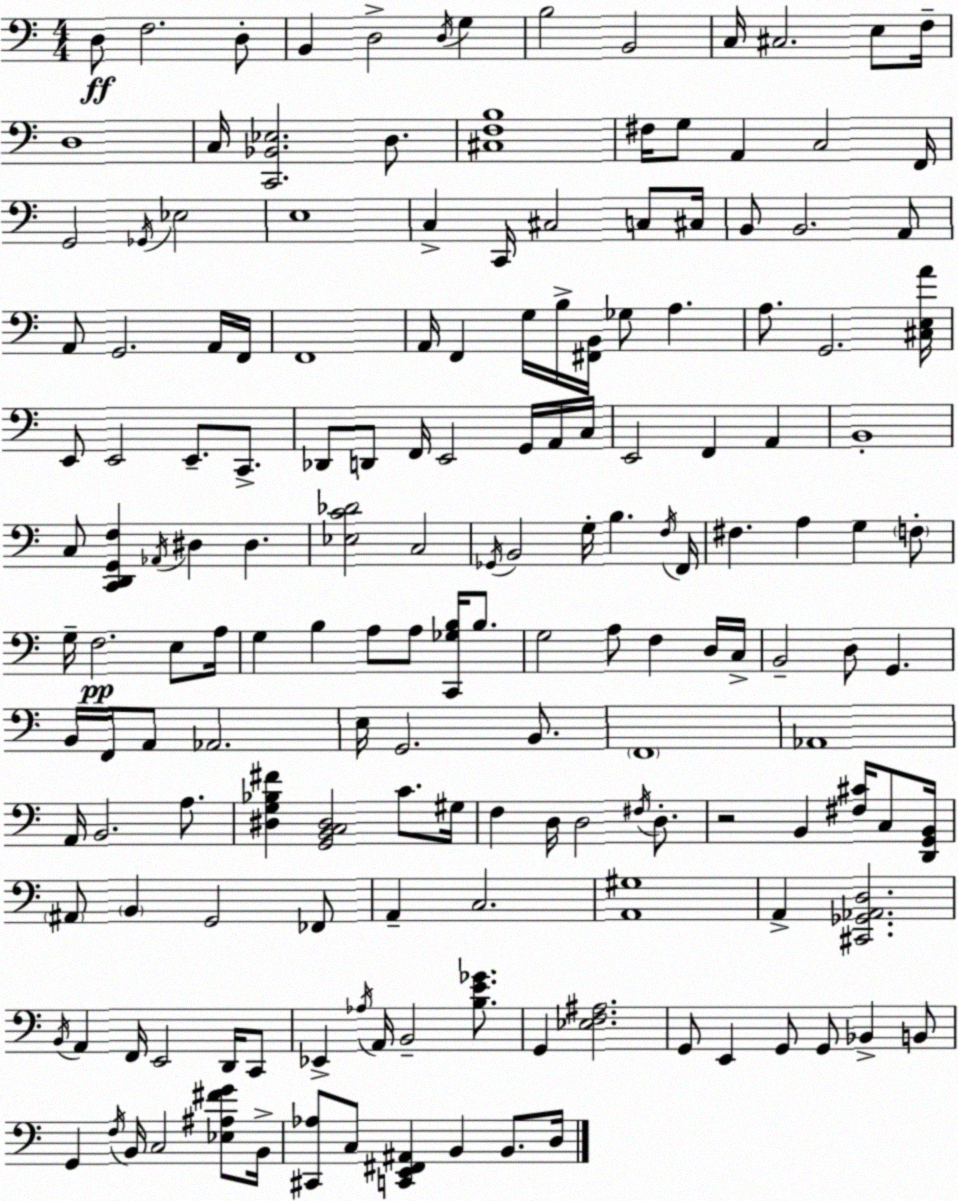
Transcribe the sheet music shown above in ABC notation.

X:1
T:
M:4/4
L:1/8
K:C clef=bass
!ff!D, F,6 .D, | B,,2 !accent!D,4 {/D,/2} G,2 | B,4 B,,4 | C,/2 ^C,6 E, !tenuto!F,/2 |
D,8 | C,/2 [C,,_B,,_E,]6 D,3/2 | [^C,F,B,]8 | ^F,/2 G, A,,2 C,4 =F,,/2 |
G,,4 {/_G,,/2} _E,4 | E,8 | !accent!C,2 C,,/2 ^C,4 =C, ^C,/2 | B,, B,,6 A,, |
A,, G,,6 A,,/2 F,,/2 | F,,8 | A,,/2 F,,2 G,/2 !accent!B,/2 [^F,,B,,]/2 _G, A,3 | A,3/2 G,,6 [^C,E,A]/2 |
E,, E,,4 !tenuto!E,,3/2 !accent!C,,3/2 | _D,, =D,, F,,/2 E,,4 G,,/2 A,,/2 C,/2 | E,,4 F,,2 A,,2 | .B,,8 |
C, [C,,D,,G,,F,]2 {/_A,,/2} ^D,2 ^D,3 | [_E,C_D]4 C,4 | {/_G,,/2} B,,4 .=G,/2 B,3 {/F,/2} F,,/2 | ^F,3 A,2 G,2 .=F, |
!tenuto!G,/2 !pp!F,6 E, A,/2 | G,2 B,2 A, A, [C,,_G,B,]/2 B,3/2 | G,4 A, F,2 D,/2 !accent!C,/2 | !tenuto!B,,4 D, G,,3 |
B,,/2 F,,/2 A,, _A,,6 | E,/2 G,,6 B,,3/2 | F,,8 | _A,,8 |
A,,/2 B,,6 A,3/2 | [^D,G,_B,^F]2 [G,,=B,,C,^D,]4 C3/2 ^G,/2 | F,2 D,/2 D,4 {/^F,/2} .D,3/2 | z4 B,,2 [^F,^C]/2 =C, [D,,G,,B,,]/2 |
^A,, B,,2 G,,4 _F,, | !tenuto!A,,2 C,6 | [A,,^G,]8 | !accent!A,,2 [^C,,_G,,_A,,D,]6 |
{/B,,/2} A,,2 F,,/2 E,,4 D,,/2 C,, | !accent!_E,,2 {/_A,/2} =A,,/2 !tenuto!B,,4 [B,=E_G]3/2 | G,,2 [_E,F,^A,]6 | G,, E,,2 G,, G,, !accent!_B,,2 =B,, |
G,,2 {/F,/2} B,,/2 C,4 [_E,^A,^FG] !accent!B,,/2 | [^C,,_A,] =C, [=C,,E,,^F,,^A,,]2 B,,2 B,,3/2 D,/2 |]